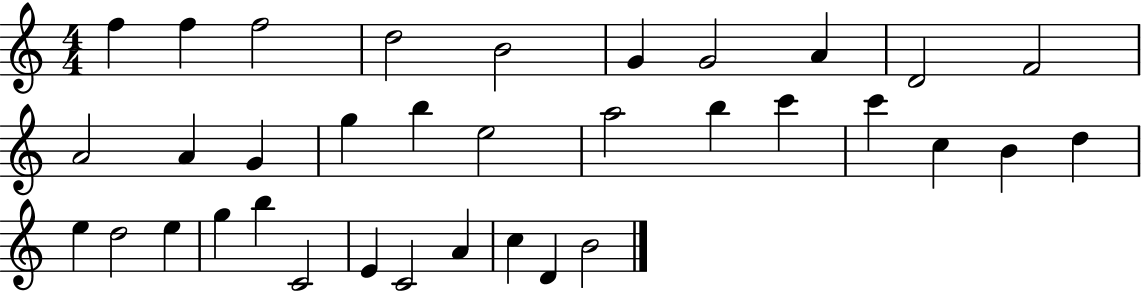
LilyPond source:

{
  \clef treble
  \numericTimeSignature
  \time 4/4
  \key c \major
  f''4 f''4 f''2 | d''2 b'2 | g'4 g'2 a'4 | d'2 f'2 | \break a'2 a'4 g'4 | g''4 b''4 e''2 | a''2 b''4 c'''4 | c'''4 c''4 b'4 d''4 | \break e''4 d''2 e''4 | g''4 b''4 c'2 | e'4 c'2 a'4 | c''4 d'4 b'2 | \break \bar "|."
}